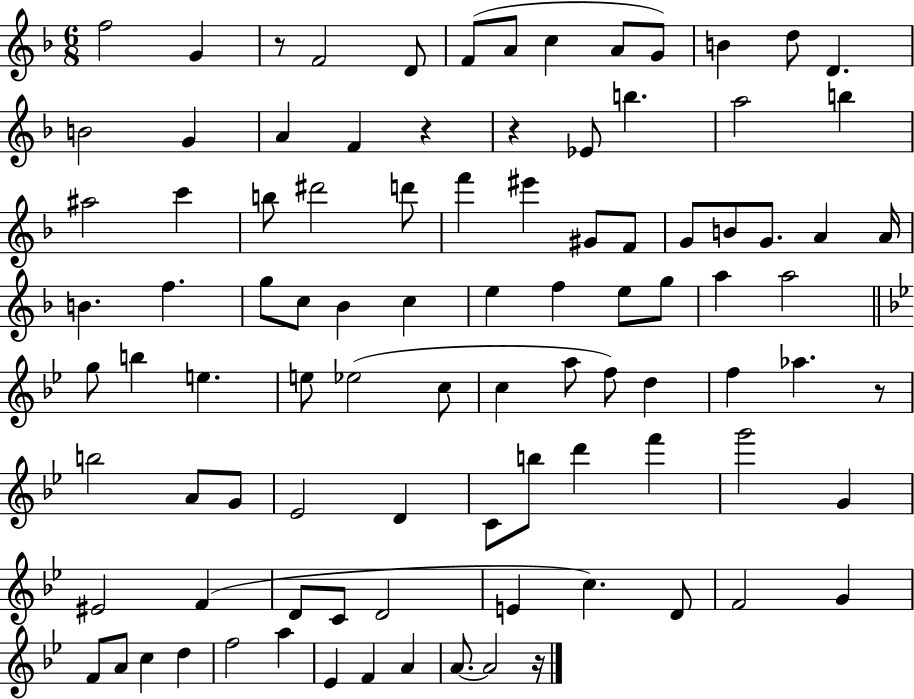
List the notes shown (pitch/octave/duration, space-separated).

F5/h G4/q R/e F4/h D4/e F4/e A4/e C5/q A4/e G4/e B4/q D5/e D4/q. B4/h G4/q A4/q F4/q R/q R/q Eb4/e B5/q. A5/h B5/q A#5/h C6/q B5/e D#6/h D6/e F6/q E#6/q G#4/e F4/e G4/e B4/e G4/e. A4/q A4/s B4/q. F5/q. G5/e C5/e Bb4/q C5/q E5/q F5/q E5/e G5/e A5/q A5/h G5/e B5/q E5/q. E5/e Eb5/h C5/e C5/q A5/e F5/e D5/q F5/q Ab5/q. R/e B5/h A4/e G4/e Eb4/h D4/q C4/e B5/e D6/q F6/q G6/h G4/q E#4/h F4/q D4/e C4/e D4/h E4/q C5/q. D4/e F4/h G4/q F4/e A4/e C5/q D5/q F5/h A5/q Eb4/q F4/q A4/q A4/e. A4/h R/s